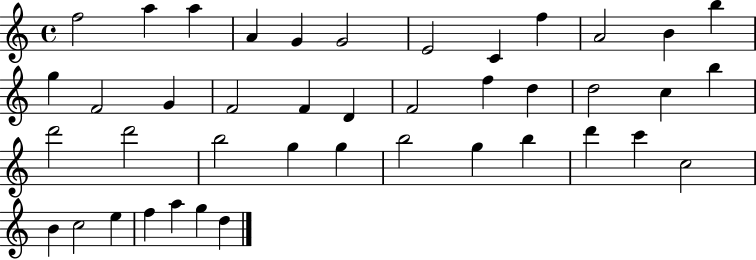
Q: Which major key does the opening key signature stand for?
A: C major